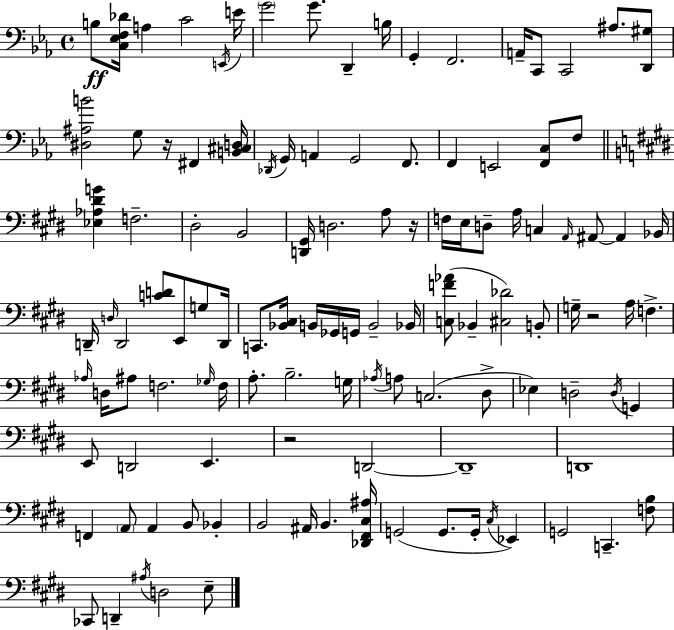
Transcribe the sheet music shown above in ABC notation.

X:1
T:
M:C
L:1/8
K:Eb clef=bass
!ff!=B, [C,E,F,_D]/2 =A,2 C4 {/=E,,/2} =E/2 | G4 G3/2 !tenuto!D,,2 =B,/2 | .G,,2 F,,6 | !tenuto!=A,,/2 C,, C,,4 ^A,3/2 [D,,^G,] |
[^D,^A,=B]4 G, z/2 ^F,,2 [=B,,^C,=D,]/2 | {/_D,,/2} G,,/2 =A,,2 G,,4 F,,3/2 | F,,2 =E,,4 [F,,C,] F, ||
K:E clef=bass
[_E,_A,D=G]2 !tenuto!=F,6 | .D,4 B,,4 | [=D,,G,,]/2 =D,6 A, z/2 | =F,/2 E,/2 !tenuto!=D, A,/2 =C,2 {A,,/2} ^A,,- ^A,,2 _B,,/2 |
!tenuto!=D,,/2 {=D,/2} =D,,4 [=C=D] E,, =G, =D,,/2 | =C,,3/2 [_B,,^C,]/2 =B,,/2 _G,,/2 =G,,/2 !tenuto!=B,,4 _B,,/2 | ([=C,=F_A] !tenuto!_B,,2 [^C,_D]4) .=B,, | !tenuto!=G,/2 z4 A,/2 !accent!=F,3 |
{_A,/2} =D,/2 ^A, =F,6 {_G,/2} =F,/2 | .A,3/2 !tenuto!B,6 =G,/2 | {/_A,/2} =A, (=C,6 !accent!D, | _E,2) !tenuto!=D,4 {/=D,/2} =G,,2 |
E,, =D,,4 E,,3 | z4 =D,,4- | !tenuto!=D,,8 | =D,,8 |
=F,,2 A,, A,,2 B,, ._B,,2 | B,,4 ^A,,/2 B,,3 [_D,,F,,C,^A,]/2 | (=G,,4 =G,,3/2 .=G,,/2 {/C,/2} _E,,2) | =G,,4 !tenuto!=C,,3 [=F,B,] |
_C,, !tenuto!=D,,2 {/^A,/2} =D,4 !tenuto!E, |]